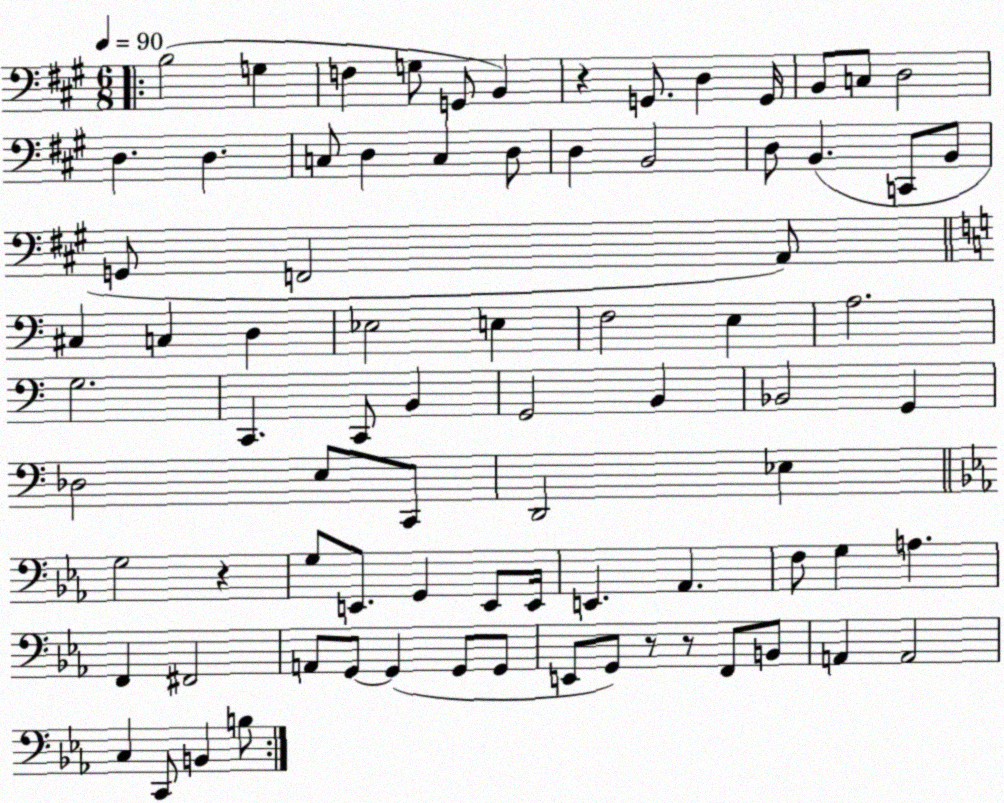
X:1
T:
M:6/8
L:1/8
Q:1/4=90
K:A clef=bass
|: (B,4 =G,2 | =F,2 =G, =G,, B,,2) | z2 =G,,3/2 D,2 =G,,/2 | B,, =C, D,4 |
D,3 D,3 | =C, D,2 =C,2 D, | D,2 B,,4 | D, (B,,3 =C,, B,, |
=G,, =F,,4 A,,) ||
K:C clef=bass
^C,2 =C,2 D,2 | _E,4 =E,2 | F,4 E,2 | A,6 |
G,6 | C,,3 C,, B,,2 | G,,4 B,,2 | _B,,4 G,,2 |
_D,4 E, C,, | D,,4 _E,2 ||
K:Cm clef=bass
G,4 z2 | G, =E,,3/2 G,,2 =E,, =E,,/2 | =E,,3 A,,3 | F, G,2 =A,3 |
F,,2 ^F,,4 | =A,, G,,- (G,,2 G,, G,, | =E,, G,,) z z F,, =B,, | =A,,2 =A,,4 |
C,2 C,, =B,,2 =B, :|